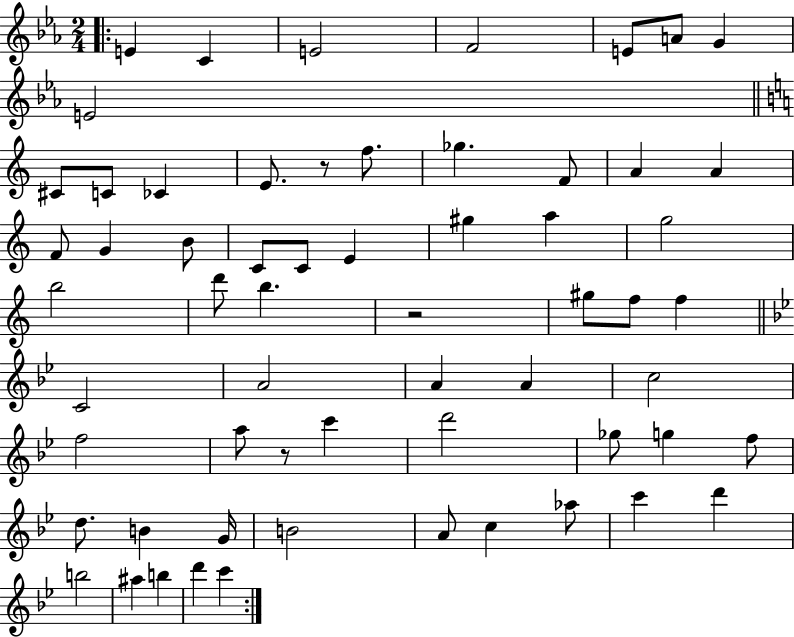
E4/q C4/q E4/h F4/h E4/e A4/e G4/q E4/h C#4/e C4/e Cb4/q E4/e. R/e F5/e. Gb5/q. F4/e A4/q A4/q F4/e G4/q B4/e C4/e C4/e E4/q G#5/q A5/q G5/h B5/h D6/e B5/q. R/h G#5/e F5/e F5/q C4/h A4/h A4/q A4/q C5/h F5/h A5/e R/e C6/q D6/h Gb5/e G5/q F5/e D5/e. B4/q G4/s B4/h A4/e C5/q Ab5/e C6/q D6/q B5/h A#5/q B5/q D6/q C6/q